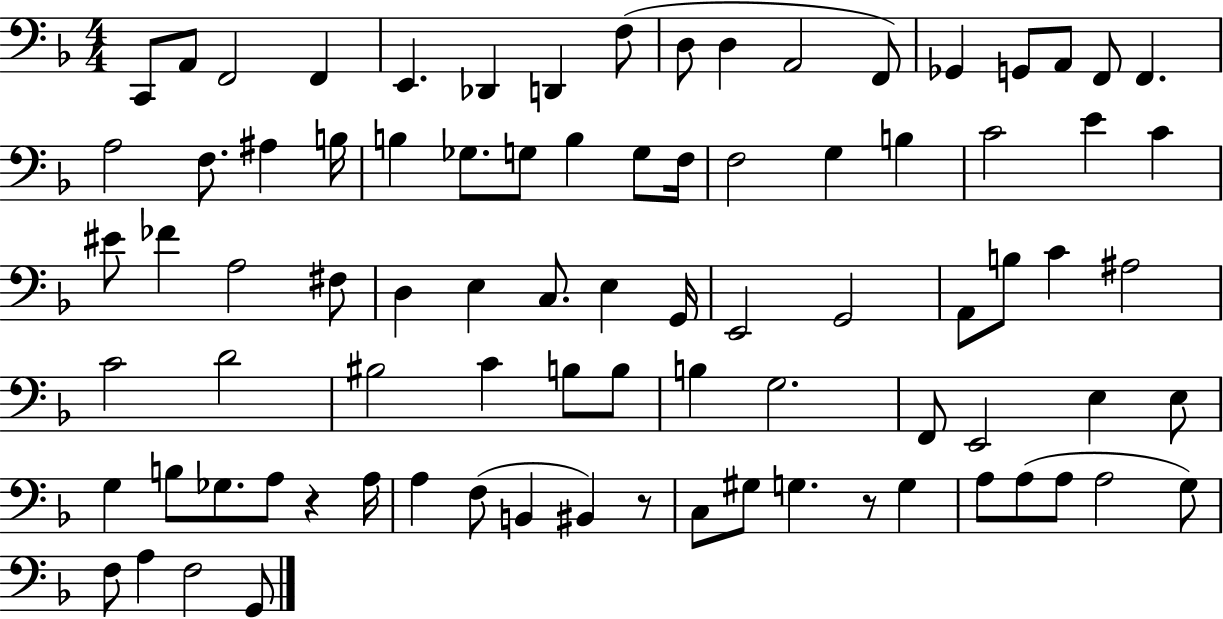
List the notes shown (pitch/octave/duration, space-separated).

C2/e A2/e F2/h F2/q E2/q. Db2/q D2/q F3/e D3/e D3/q A2/h F2/e Gb2/q G2/e A2/e F2/e F2/q. A3/h F3/e. A#3/q B3/s B3/q Gb3/e. G3/e B3/q G3/e F3/s F3/h G3/q B3/q C4/h E4/q C4/q E#4/e Fb4/q A3/h F#3/e D3/q E3/q C3/e. E3/q G2/s E2/h G2/h A2/e B3/e C4/q A#3/h C4/h D4/h B#3/h C4/q B3/e B3/e B3/q G3/h. F2/e E2/h E3/q E3/e G3/q B3/e Gb3/e. A3/e R/q A3/s A3/q F3/e B2/q B#2/q R/e C3/e G#3/e G3/q. R/e G3/q A3/e A3/e A3/e A3/h G3/e F3/e A3/q F3/h G2/e